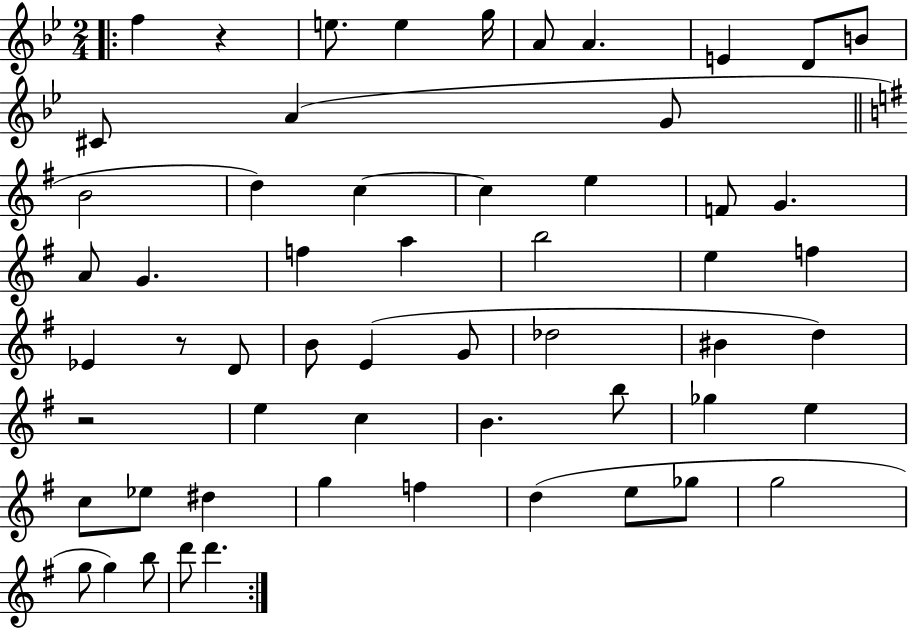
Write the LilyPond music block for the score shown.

{
  \clef treble
  \numericTimeSignature
  \time 2/4
  \key bes \major
  \repeat volta 2 { \bar ".|:" f''4 r4 | e''8. e''4 g''16 | a'8 a'4. | e'4 d'8 b'8 | \break cis'8 a'4( g'8 | \bar "||" \break \key g \major b'2 | d''4) c''4~ | c''4 e''4 | f'8 g'4. | \break a'8 g'4. | f''4 a''4 | b''2 | e''4 f''4 | \break ees'4 r8 d'8 | b'8 e'4( g'8 | des''2 | bis'4 d''4) | \break r2 | e''4 c''4 | b'4. b''8 | ges''4 e''4 | \break c''8 ees''8 dis''4 | g''4 f''4 | d''4( e''8 ges''8 | g''2 | \break g''8 g''4) b''8 | d'''8 d'''4. | }
}